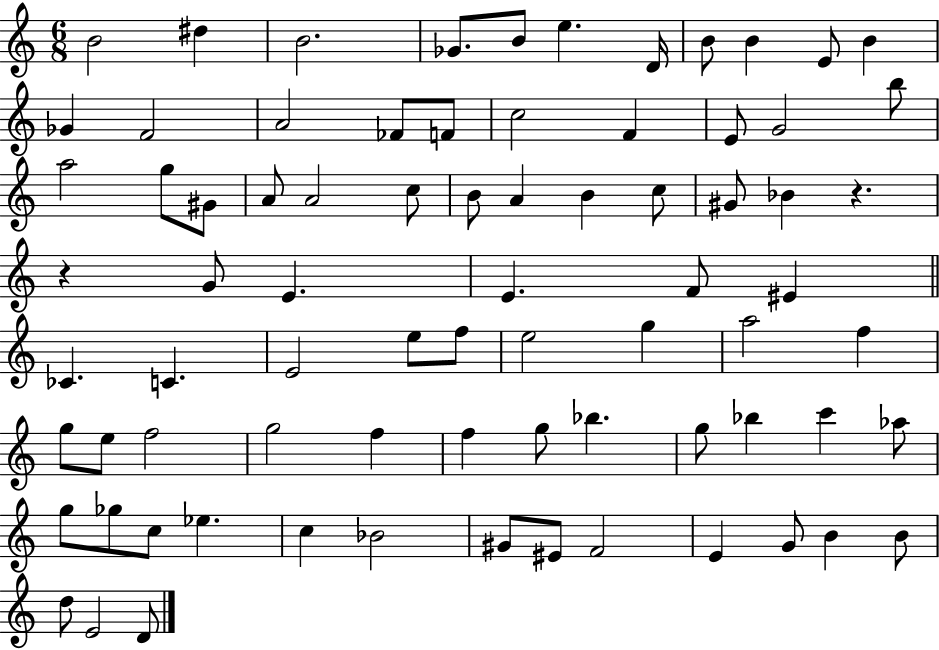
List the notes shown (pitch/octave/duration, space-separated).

B4/h D#5/q B4/h. Gb4/e. B4/e E5/q. D4/s B4/e B4/q E4/e B4/q Gb4/q F4/h A4/h Fb4/e F4/e C5/h F4/q E4/e G4/h B5/e A5/h G5/e G#4/e A4/e A4/h C5/e B4/e A4/q B4/q C5/e G#4/e Bb4/q R/q. R/q G4/e E4/q. E4/q. F4/e E#4/q Cb4/q. C4/q. E4/h E5/e F5/e E5/h G5/q A5/h F5/q G5/e E5/e F5/h G5/h F5/q F5/q G5/e Bb5/q. G5/e Bb5/q C6/q Ab5/e G5/e Gb5/e C5/e Eb5/q. C5/q Bb4/h G#4/e E#4/e F4/h E4/q G4/e B4/q B4/e D5/e E4/h D4/e